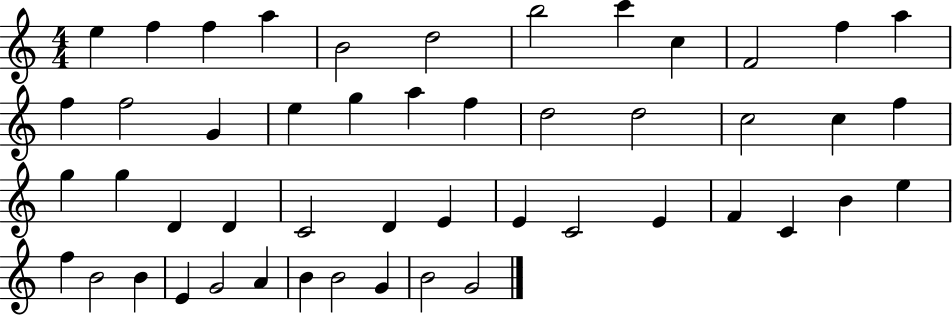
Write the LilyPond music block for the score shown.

{
  \clef treble
  \numericTimeSignature
  \time 4/4
  \key c \major
  e''4 f''4 f''4 a''4 | b'2 d''2 | b''2 c'''4 c''4 | f'2 f''4 a''4 | \break f''4 f''2 g'4 | e''4 g''4 a''4 f''4 | d''2 d''2 | c''2 c''4 f''4 | \break g''4 g''4 d'4 d'4 | c'2 d'4 e'4 | e'4 c'2 e'4 | f'4 c'4 b'4 e''4 | \break f''4 b'2 b'4 | e'4 g'2 a'4 | b'4 b'2 g'4 | b'2 g'2 | \break \bar "|."
}